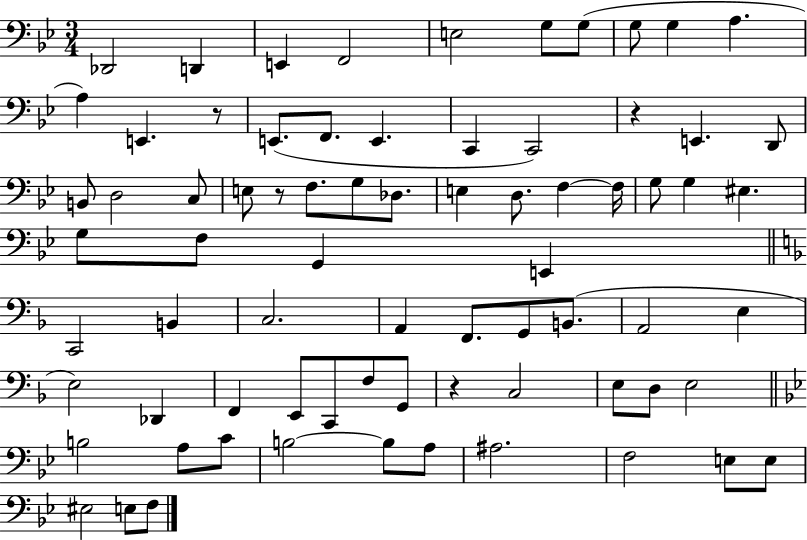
X:1
T:
M:3/4
L:1/8
K:Bb clef=bass
_D,,4 =D,,2 | =E,,2 F,,4 | =E,4 G, (G, | G, G,2 A,3 |
A,2) =E,,3 z | (=E,,3/2 F,,3/2 =E,,3 | C,,2 C,,4) | z2 =E,,3 D,, |
=B,, D,4 C, | =E, z F,3/2 G, _D,3/2 | =E,2 D,3/2 F,2- F,/2 | G, G,2 ^E,3 |
G, F, G,,2 =E,,2 ||
K:F clef=bass
C,,4 =B,,2 | C,6 | A,,2 F,,3/2 G,, (=B,,3/2 | A,,4 E,2 |
E,4) _D,,2 | F,,2 E,, C,, F, G,, | z2 C,4 | E, D, E,4 ||
K:Gm clef=bass
=B,4 A, C | =B,4- =B, A, | ^A,6 | F,4 =E, =E, |
^E,4 =E, F, |]